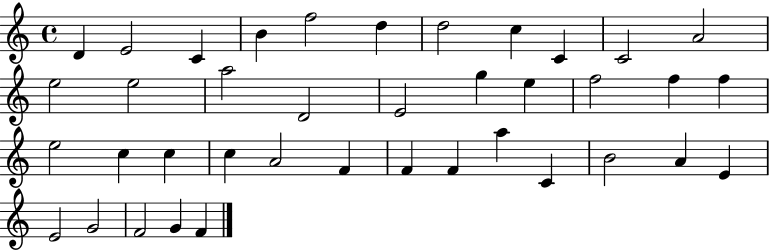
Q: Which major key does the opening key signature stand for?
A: C major